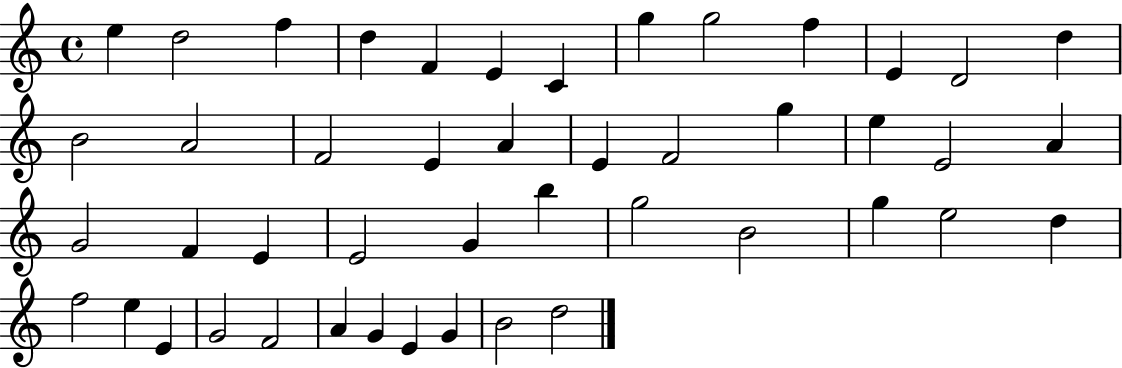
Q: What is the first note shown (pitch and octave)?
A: E5